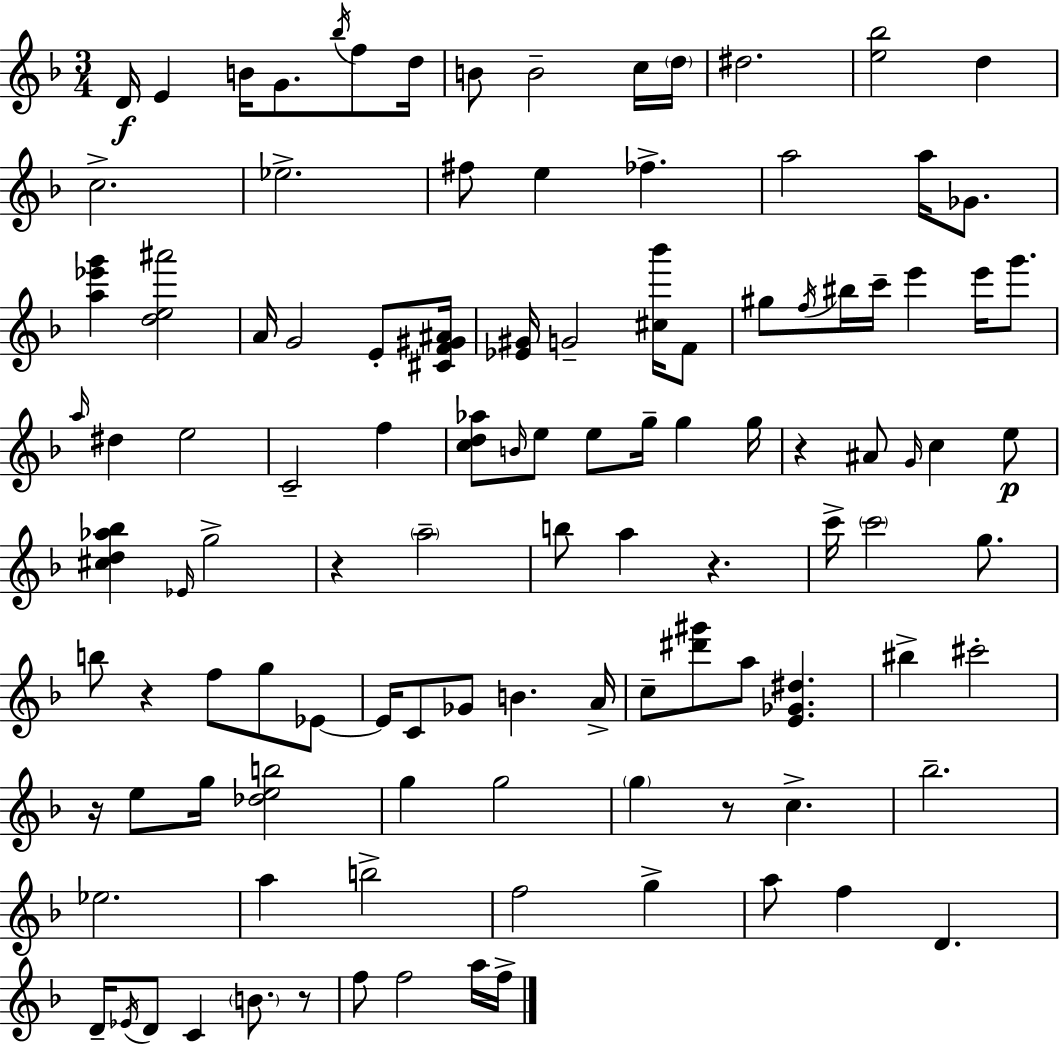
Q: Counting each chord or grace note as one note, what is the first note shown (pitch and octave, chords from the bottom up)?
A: D4